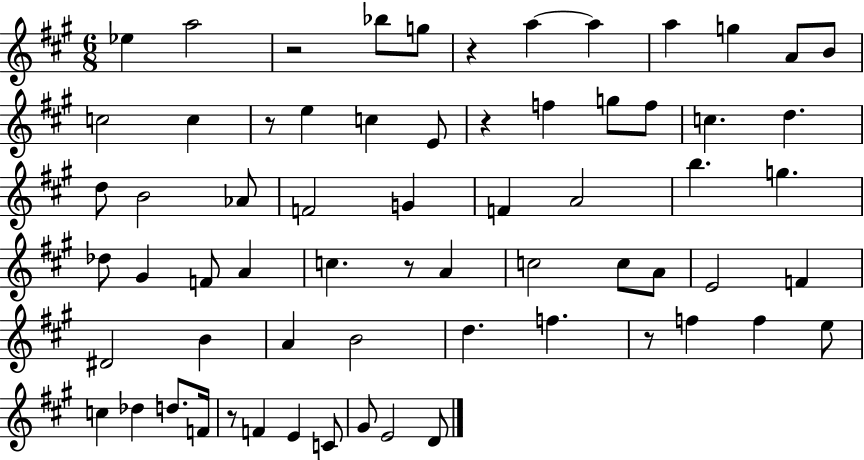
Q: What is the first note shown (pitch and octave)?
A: Eb5